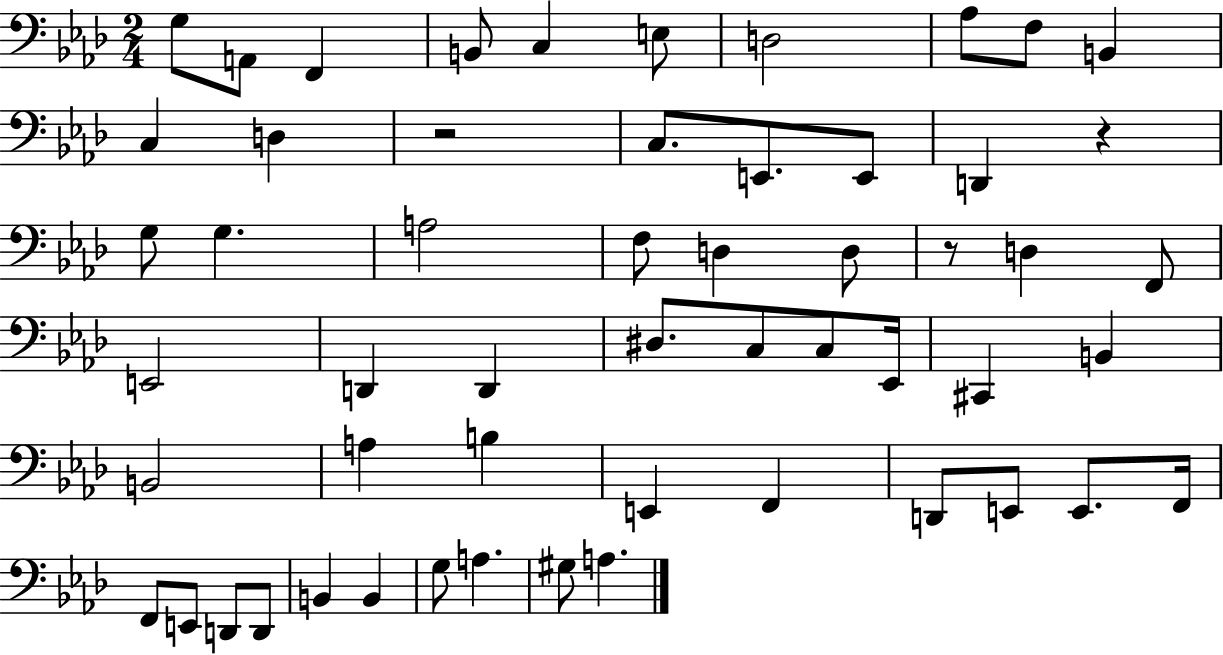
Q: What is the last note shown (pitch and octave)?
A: A3